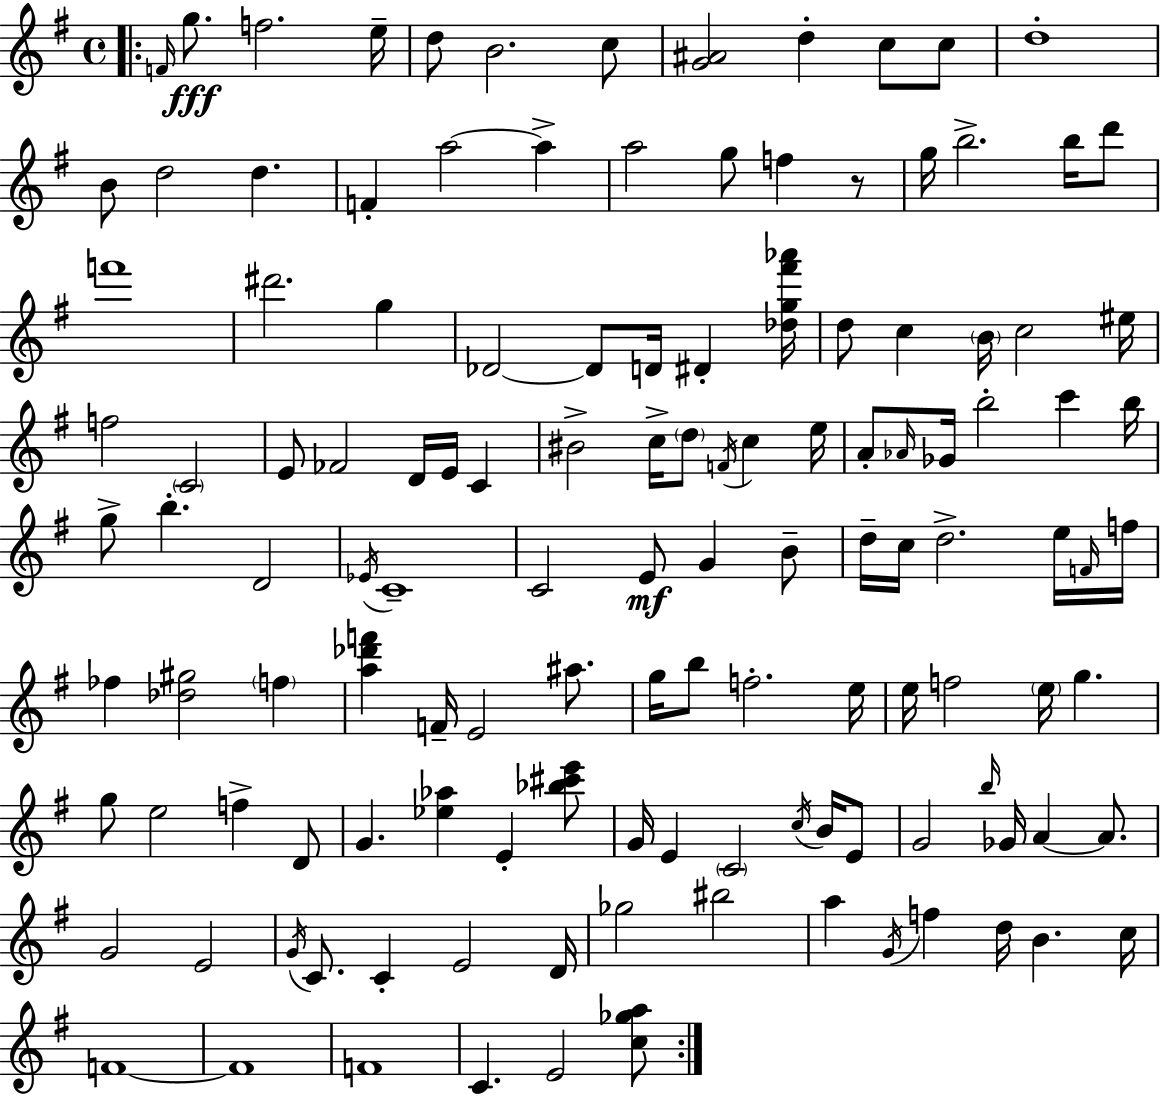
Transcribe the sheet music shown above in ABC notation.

X:1
T:
M:C
L:1/8
K:G
|: {=F/2} !fff!g3/2 =f6 !tenuto!e/2 | d B6 c | [G^A]4 .d2 c c | .d8 |
B d4 d3 | .=F2 a4- !accent!a2 | a4 g =f2 z | g/2 !accent!b6 b/2 d' |
=f'8 | ^d'6 g2 | _D4- _D =D/2 .^D2 [_dgf'_a']/2 | d c2 B/2 c4 ^e/2 |
=f4 C4 | E _F4 D/2 E/2 C2 | !accent!^B4 !accent!c/2 d {/=F/2} c2 e/2 | .A {_A/2} _G/2 .b4 c'2 b/2 |
!accent!g .b3 D4 | {/_E/2} !tenuto!C8 | C4 !mf!E G2 !tenuto!B | !tenuto!d/2 c/2 !accent!d6 e/2 {=F/2} =f/2 |
_f2 [_d^g]4 =f2 | [a_d'=f']2 !tenuto!=F/2 E4 ^a3/2 | g/2 b .=f6 e/2 | e/2 =f4 e/2 g3 |
g e4 !accent!=f2 D | G3 [_e_a]2 .=E2 [_b^c'=e'] | G/2 E2 C4 {/c/2} B/2 E | G4 {b/2} _G/2 A2- A3/2 |
G4 E4 | {/G/2} C3/2 .C2 E4 D/2 | _g4 ^b4 | a2 {/G/2} =f2 d/2 B3 c/2 |
=F8- | =F8 | =F8 | C3 E4 [c_ga] :|